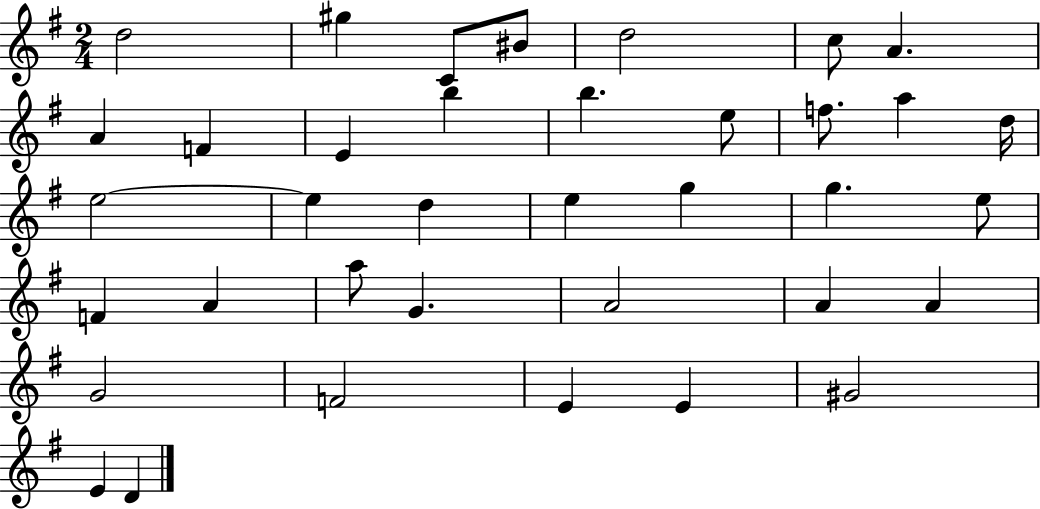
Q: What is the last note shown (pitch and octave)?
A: D4